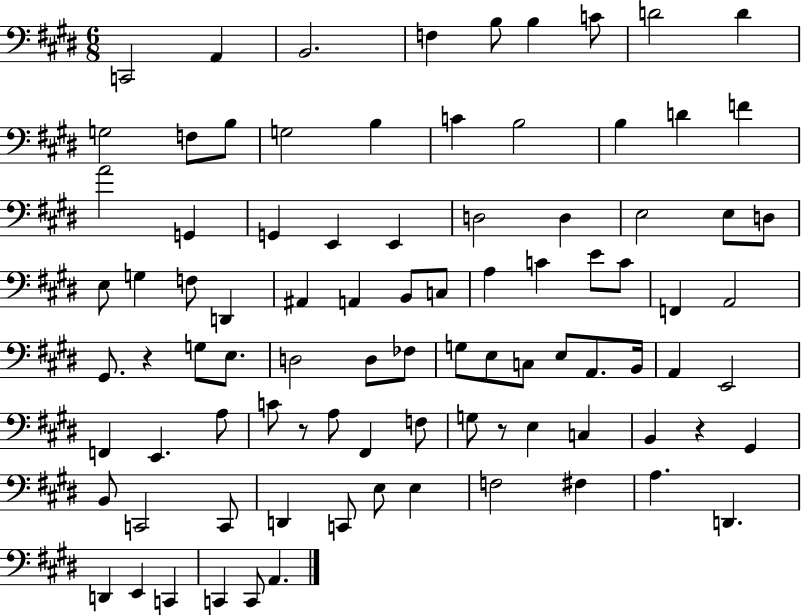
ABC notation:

X:1
T:
M:6/8
L:1/8
K:E clef=bass
=C,,4 A,,2 | B,,6 | =F,2 B, B,2 =C | =D4 =D2 |
=G,4 =F, B, | =G,4 B,2 | =C2 B,4 | B,2 =D2 =F2 |
A4 =G,,2 | =G,,2 E,,2 E,,2 | =D,4 =D,2 | E,4 E, =D, |
E, =G,2 =F, =D,,2 | ^A,,2 =A,,2 B,, =C, | A,2 =C2 E =C | =F,,2 A,,4 |
G,,3/2 z2 =G, E,3/2 | =D,4 =D, _F, | =G, E, =C, E, A,,3/2 B,,/2 | A,,2 E,,4 |
=F,,2 E,,3 A, | =C z A, F,,2 =F, | =G, z E,2 =C,2 | B,,2 z2 G,,2 |
B,, =C,,4 =C,, | =D,,2 =C,, E, E,2 | =F,4 ^F,2 | A,3 =D,,3 |
=D,,2 E,,2 =C,,2 | =C,,2 =C,, A,,3 |]